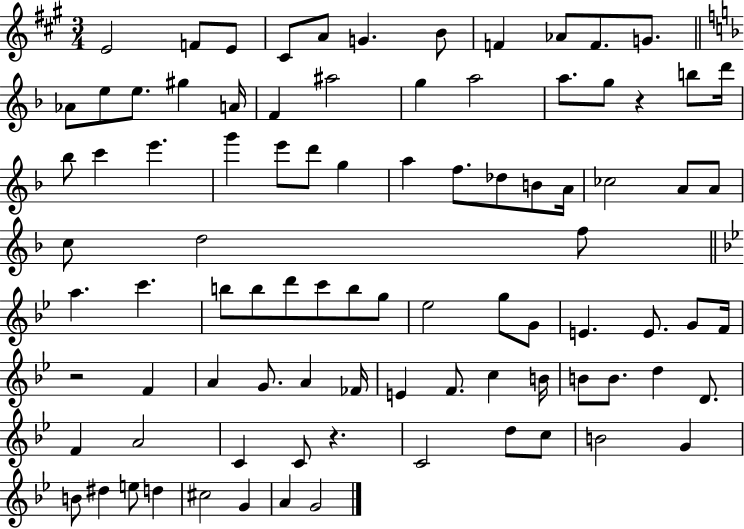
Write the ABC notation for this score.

X:1
T:
M:3/4
L:1/8
K:A
E4 =F E | C A =G3 B | =F2 _A =F3/2 =G3/2 ||
K:Dm
_A e e3/2 ^g2 =A/2 | F2 ^a4 | g2 a4 | a3/2 g z2 =b d'/2 |
b c'2 e'3 | g'2 e' d' g2 | a2 f3/2 _d =B A/2 | _c4 A A |
c d4 f ||
K:Bb
a3 c'3 | =b =b d' c' =b g | e4 g G | =E3 =E3/2 G F/2 |
z4 F2 | A2 G3/2 A2 _F/2 | =E2 F3/2 c2 =B/2 | =B =B3/2 d2 D3/2 |
F2 A4 | C2 C z3 | C4 d c | =B4 G2 |
=B ^d2 =e =d2 | ^c4 G2 | A2 G4 |]